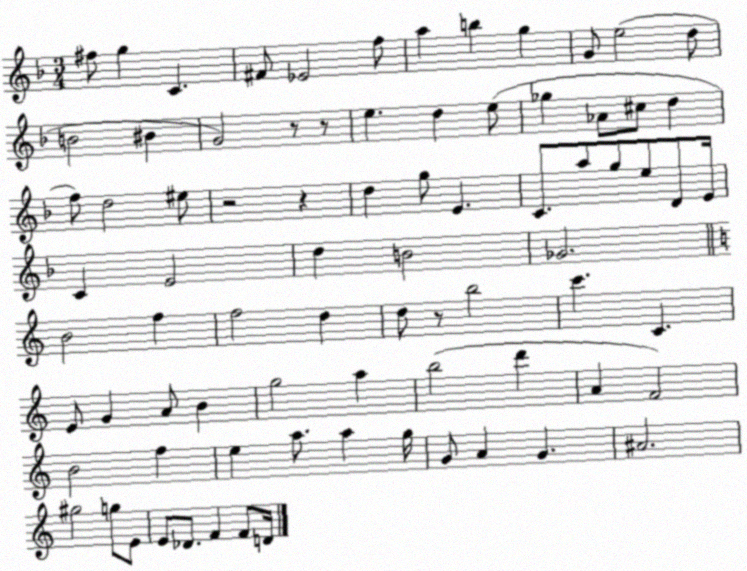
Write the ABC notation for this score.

X:1
T:
M:3/4
L:1/8
K:F
^f g2 C3 | ^F _E4 =f | a2 =b2 g2 | G (e4 d |
=B4 ^B2 | G4) z z | e3 d2 (e | _g2 _A ^c d2 |
f) d4 ^e | z4 z2 | d2 g E3 | C3/2 a g e D E/2 |
C2 E4 | d2 =B4 | _G6 ||
K:C
B4 f2 | f4 d2 | d z b4 | c'3 C3 |
E G2 A B2 | g4 a2 | (b4 d'2 | A2 F4) |
B4 f2 | e2 a3/2 a2 g/2 | G A2 G3 | ^A6 |
^g4 =g E | E _D3/2 F2 F =D/2 |]